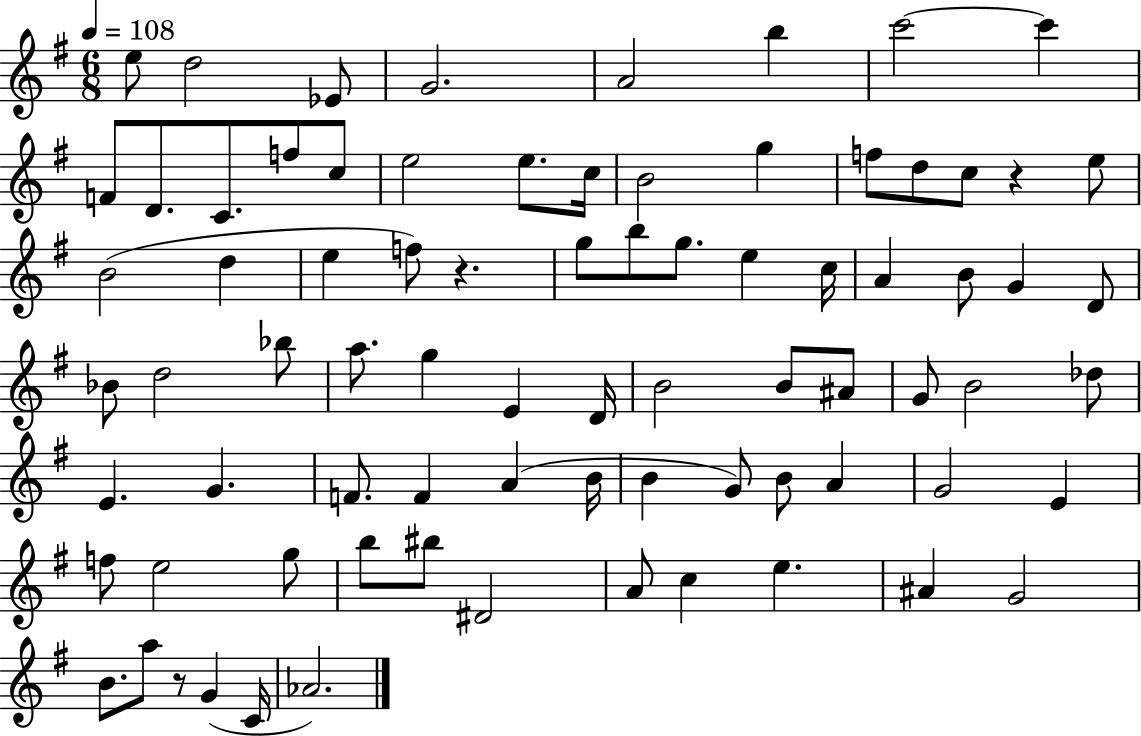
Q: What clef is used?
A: treble